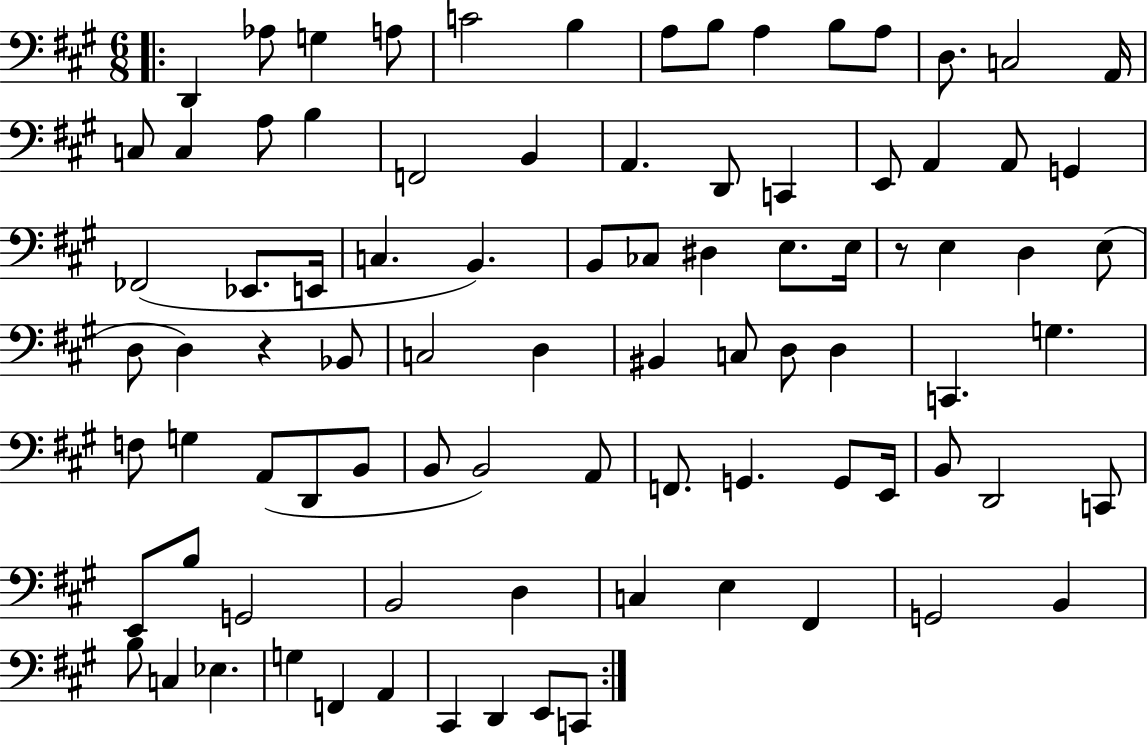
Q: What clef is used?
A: bass